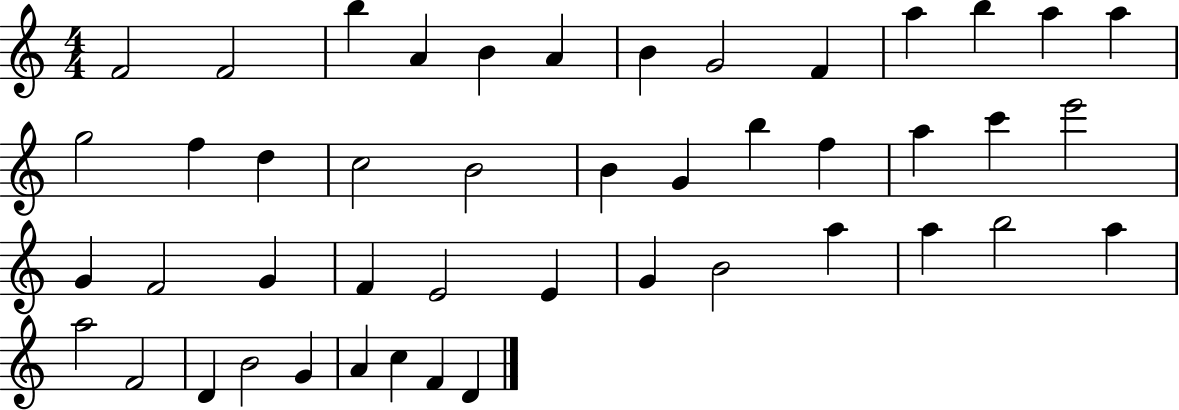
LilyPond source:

{
  \clef treble
  \numericTimeSignature
  \time 4/4
  \key c \major
  f'2 f'2 | b''4 a'4 b'4 a'4 | b'4 g'2 f'4 | a''4 b''4 a''4 a''4 | \break g''2 f''4 d''4 | c''2 b'2 | b'4 g'4 b''4 f''4 | a''4 c'''4 e'''2 | \break g'4 f'2 g'4 | f'4 e'2 e'4 | g'4 b'2 a''4 | a''4 b''2 a''4 | \break a''2 f'2 | d'4 b'2 g'4 | a'4 c''4 f'4 d'4 | \bar "|."
}